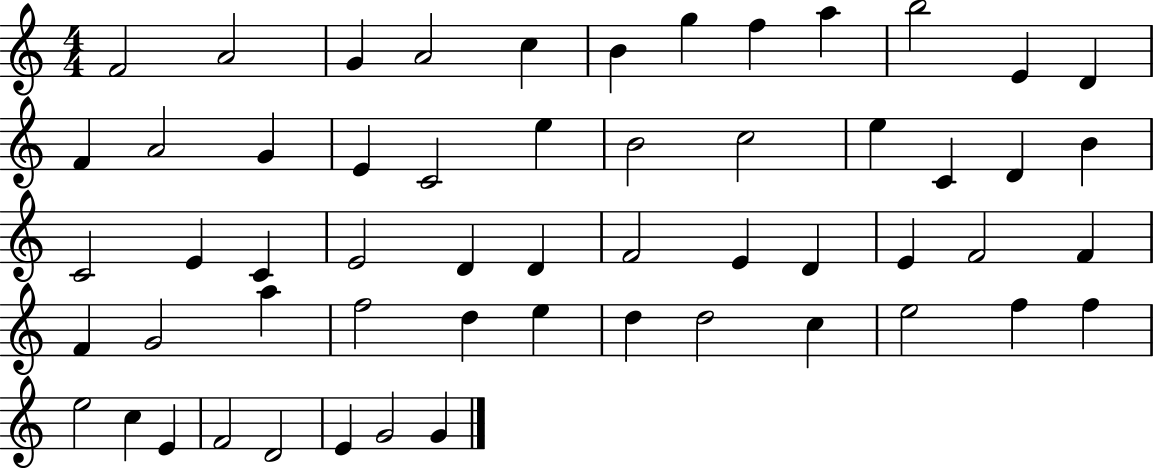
{
  \clef treble
  \numericTimeSignature
  \time 4/4
  \key c \major
  f'2 a'2 | g'4 a'2 c''4 | b'4 g''4 f''4 a''4 | b''2 e'4 d'4 | \break f'4 a'2 g'4 | e'4 c'2 e''4 | b'2 c''2 | e''4 c'4 d'4 b'4 | \break c'2 e'4 c'4 | e'2 d'4 d'4 | f'2 e'4 d'4 | e'4 f'2 f'4 | \break f'4 g'2 a''4 | f''2 d''4 e''4 | d''4 d''2 c''4 | e''2 f''4 f''4 | \break e''2 c''4 e'4 | f'2 d'2 | e'4 g'2 g'4 | \bar "|."
}